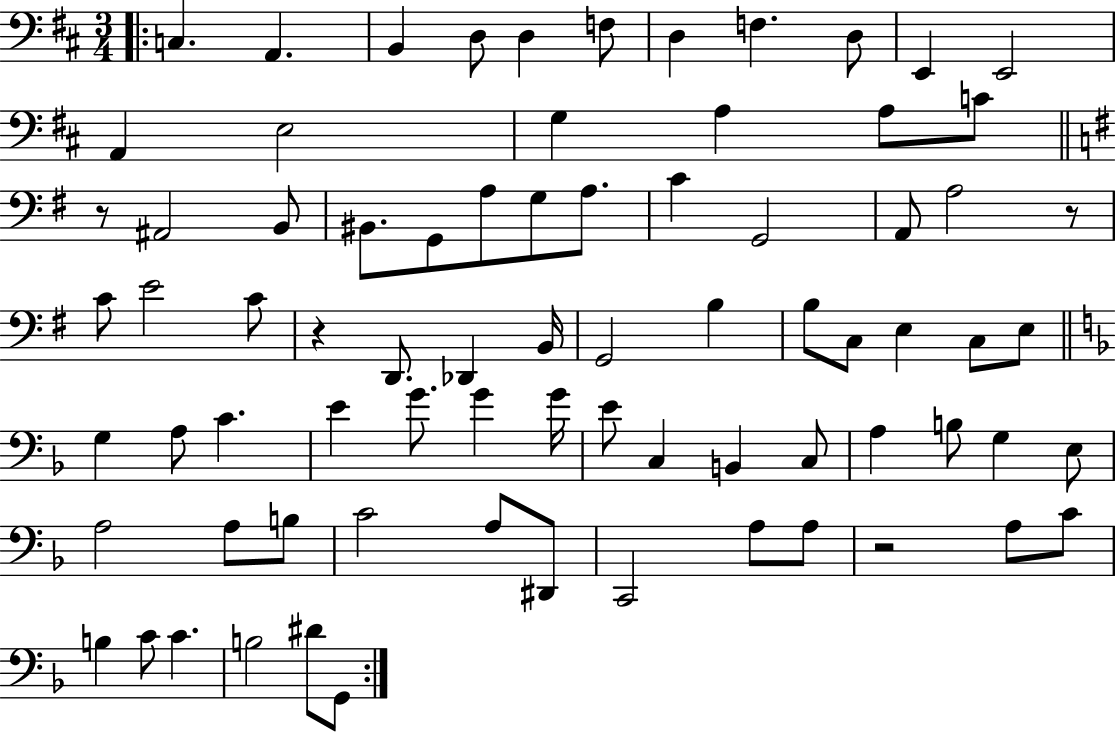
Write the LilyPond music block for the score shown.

{
  \clef bass
  \numericTimeSignature
  \time 3/4
  \key d \major
  \repeat volta 2 { \bar ".|:" c4. a,4. | b,4 d8 d4 f8 | d4 f4. d8 | e,4 e,2 | \break a,4 e2 | g4 a4 a8 c'8 | \bar "||" \break \key e \minor r8 ais,2 b,8 | bis,8. g,8 a8 g8 a8. | c'4 g,2 | a,8 a2 r8 | \break c'8 e'2 c'8 | r4 d,8. des,4 b,16 | g,2 b4 | b8 c8 e4 c8 e8 | \break \bar "||" \break \key f \major g4 a8 c'4. | e'4 g'8. g'4 g'16 | e'8 c4 b,4 c8 | a4 b8 g4 e8 | \break a2 a8 b8 | c'2 a8 dis,8 | c,2 a8 a8 | r2 a8 c'8 | \break b4 c'8 c'4. | b2 dis'8 g,8 | }
}